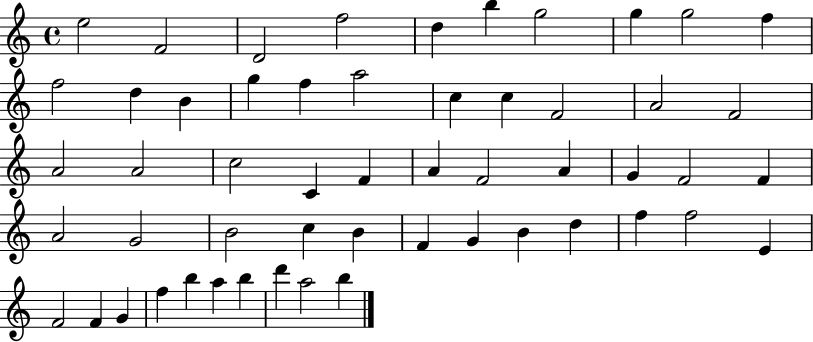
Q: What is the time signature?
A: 4/4